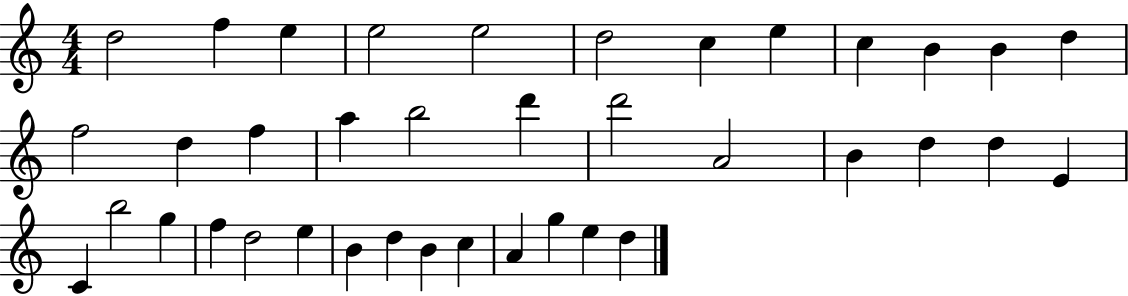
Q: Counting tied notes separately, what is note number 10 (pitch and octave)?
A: B4